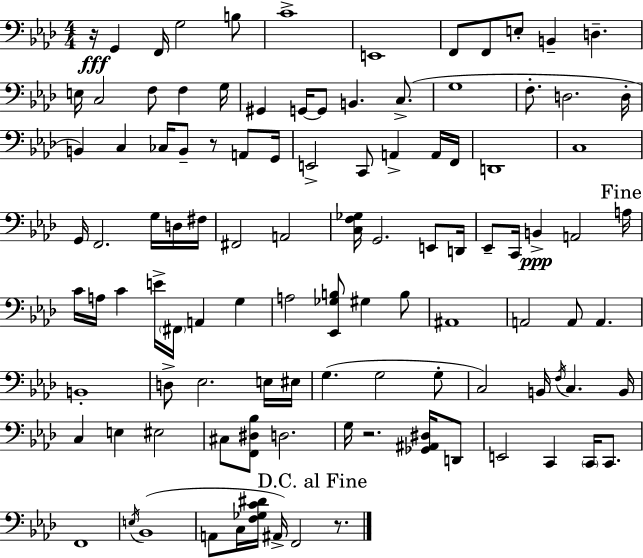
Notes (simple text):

R/s G2/q F2/s G3/h B3/e C4/w E2/w F2/e F2/e E3/e B2/q D3/q. E3/s C3/h F3/e F3/q G3/s G#2/q G2/s G2/e B2/q. C3/e. G3/w F3/e. D3/h. D3/s B2/q C3/q Cb3/s B2/e R/e A2/e G2/s E2/h C2/e A2/q A2/s F2/s D2/w C3/w G2/s F2/h. G3/s D3/s F#3/s F#2/h A2/h [C3,F3,Gb3]/s G2/h. E2/e D2/s Eb2/e C2/s B2/q A2/h A3/s C4/s A3/s C4/q E4/s F#2/s A2/q G3/q A3/h [Eb2,Gb3,B3]/e G#3/q B3/e A#2/w A2/h A2/e A2/q. B2/w D3/e Eb3/h. E3/s E#3/s G3/q. G3/h G3/e C3/h B2/s {F3/s} C3/q. B2/s C3/q E3/q E#3/h C#3/e [F2,D#3,Bb3]/e D3/h. G3/s R/h. [Gb2,A#2,D#3]/s D2/e E2/h C2/q C2/s C2/e. F2/w {E3/s} Bb2/w A2/e C3/s [F3,Gb3,C4,D#4]/s A#2/s F2/h R/e.